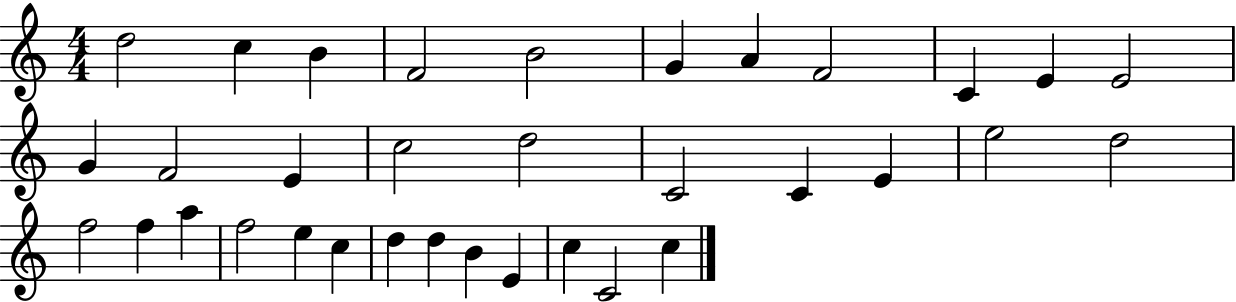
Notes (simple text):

D5/h C5/q B4/q F4/h B4/h G4/q A4/q F4/h C4/q E4/q E4/h G4/q F4/h E4/q C5/h D5/h C4/h C4/q E4/q E5/h D5/h F5/h F5/q A5/q F5/h E5/q C5/q D5/q D5/q B4/q E4/q C5/q C4/h C5/q